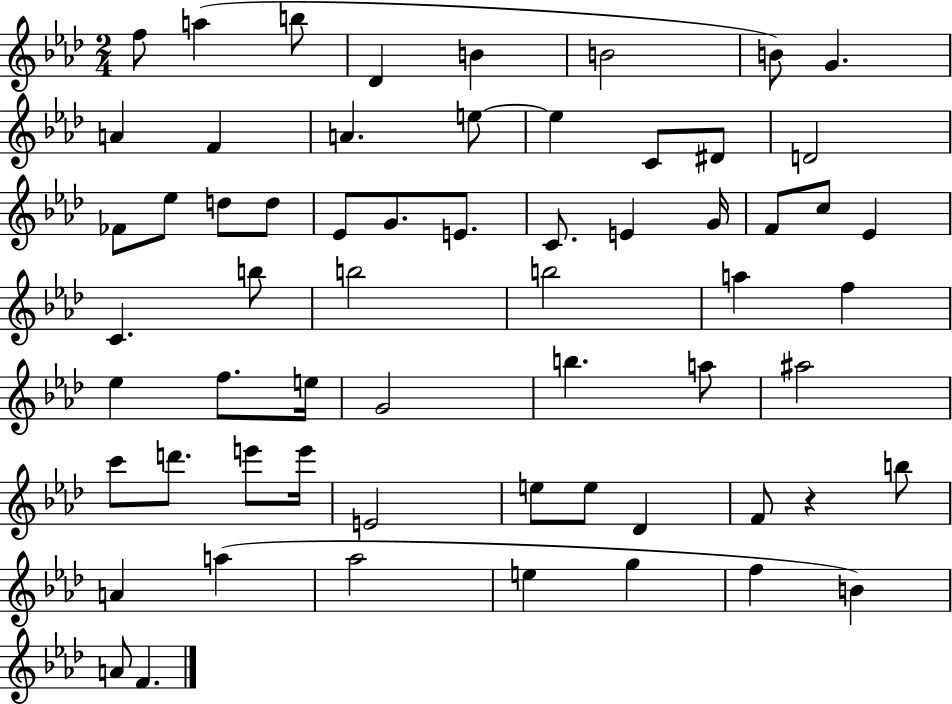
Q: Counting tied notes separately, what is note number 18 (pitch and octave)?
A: Eb5